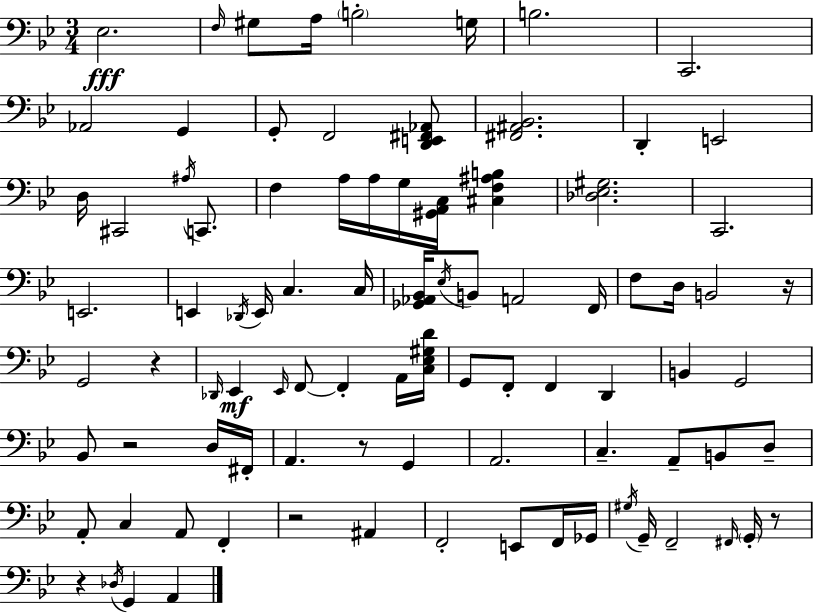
Eb3/h. {F3/s} G#3/e A3/s B3/h G3/s B3/h. C2/h. Ab2/h G2/q G2/e F2/h [D2,E2,F#2,Ab2]/e [F#2,A#2,Bb2]/h. D2/q E2/h D3/s C#2/h {A#3/s} C2/e. F3/q A3/s A3/s G3/s [G#2,A2,C3]/s [C#3,F3,A#3,B3]/q [Db3,Eb3,G#3]/h. C2/h. E2/h. E2/q {Db2/s} E2/s C3/q. C3/s [Gb2,Ab2,Bb2]/s {Eb3/s} B2/e A2/h F2/s F3/e D3/s B2/h R/s G2/h R/q {Db2/s} Eb2/q {Eb2/s} F2/e F2/q A2/s [C3,Eb3,G#3,D4]/s G2/e F2/e F2/q D2/q B2/q G2/h Bb2/e R/h D3/s F#2/s A2/q. R/e G2/q A2/h. C3/q. A2/e B2/e D3/e A2/e C3/q A2/e F2/q R/h A#2/q F2/h E2/e F2/s Gb2/s {G#3/s} G2/s F2/h {F#2/s} G2/s R/e R/q {Db3/s} G2/q A2/q